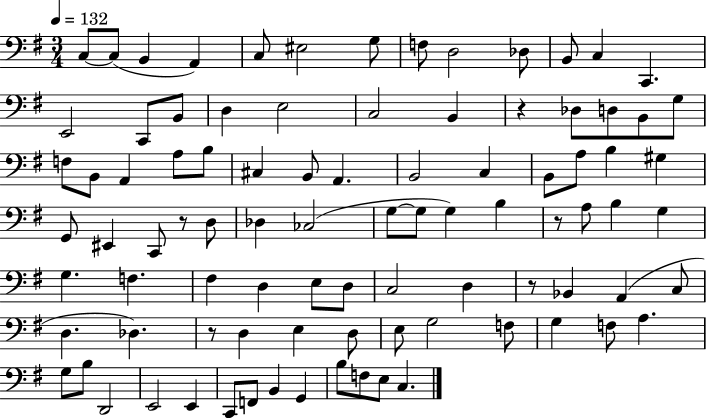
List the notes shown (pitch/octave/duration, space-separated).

C3/e C3/e B2/q A2/q C3/e E#3/h G3/e F3/e D3/h Db3/e B2/e C3/q C2/q. E2/h C2/e B2/e D3/q E3/h C3/h B2/q R/q Db3/e D3/e B2/e G3/e F3/e B2/e A2/q A3/e B3/e C#3/q B2/e A2/q. B2/h C3/q B2/e A3/e B3/q G#3/q G2/e E#2/q C2/e R/e D3/e Db3/q Cb3/h G3/e G3/e G3/q B3/q R/e A3/e B3/q G3/q G3/q. F3/q. F#3/q D3/q E3/e D3/e C3/h D3/q R/e Bb2/q A2/q C3/e D3/q. Db3/q. R/e D3/q E3/q D3/e E3/e G3/h F3/e G3/q F3/e A3/q. G3/e B3/e D2/h E2/h E2/q C2/e F2/e B2/q G2/q B3/e F3/e E3/e C3/q.